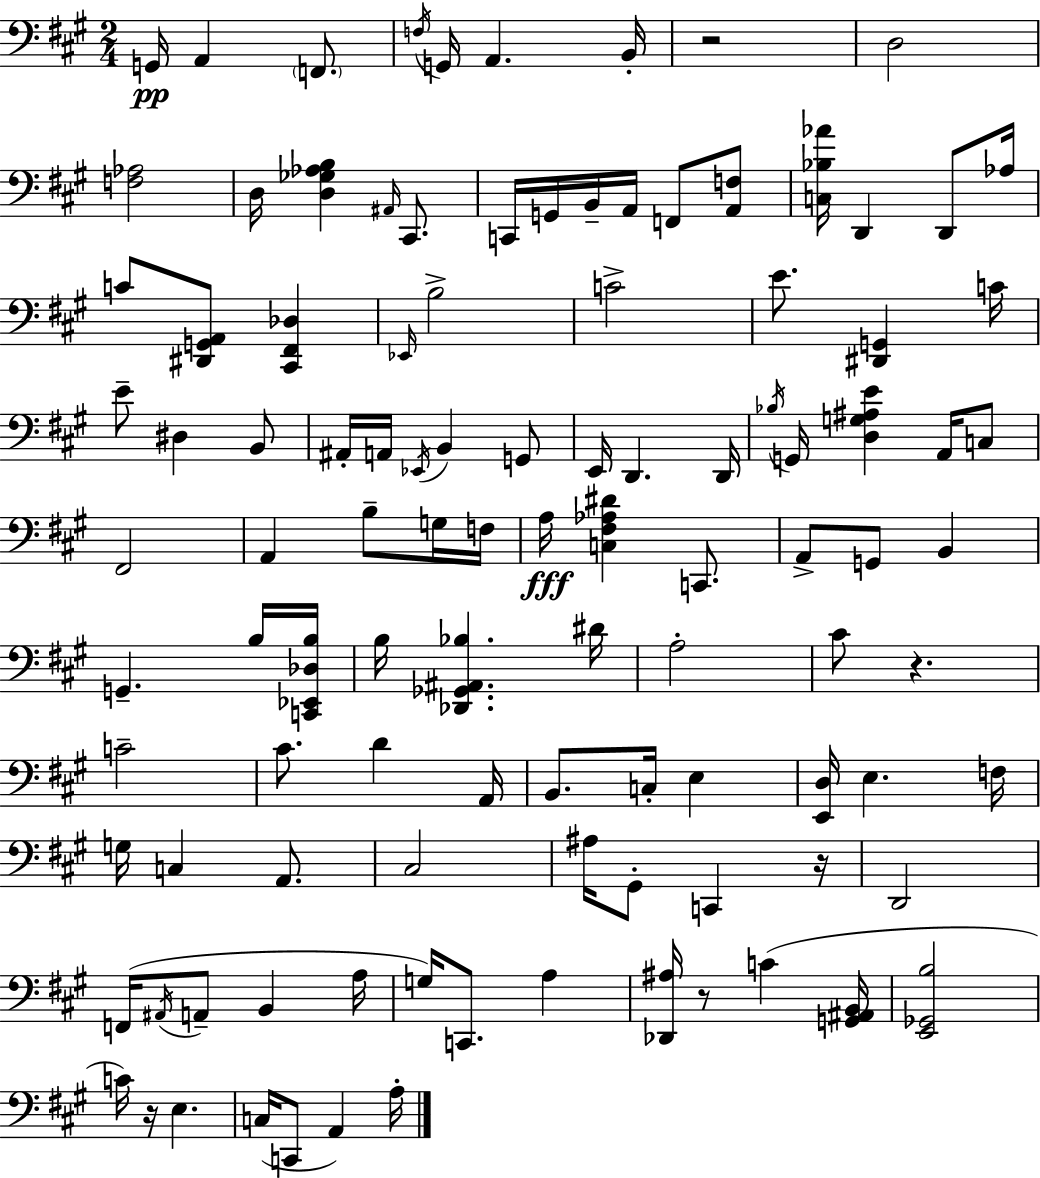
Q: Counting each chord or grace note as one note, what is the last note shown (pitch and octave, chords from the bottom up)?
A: A3